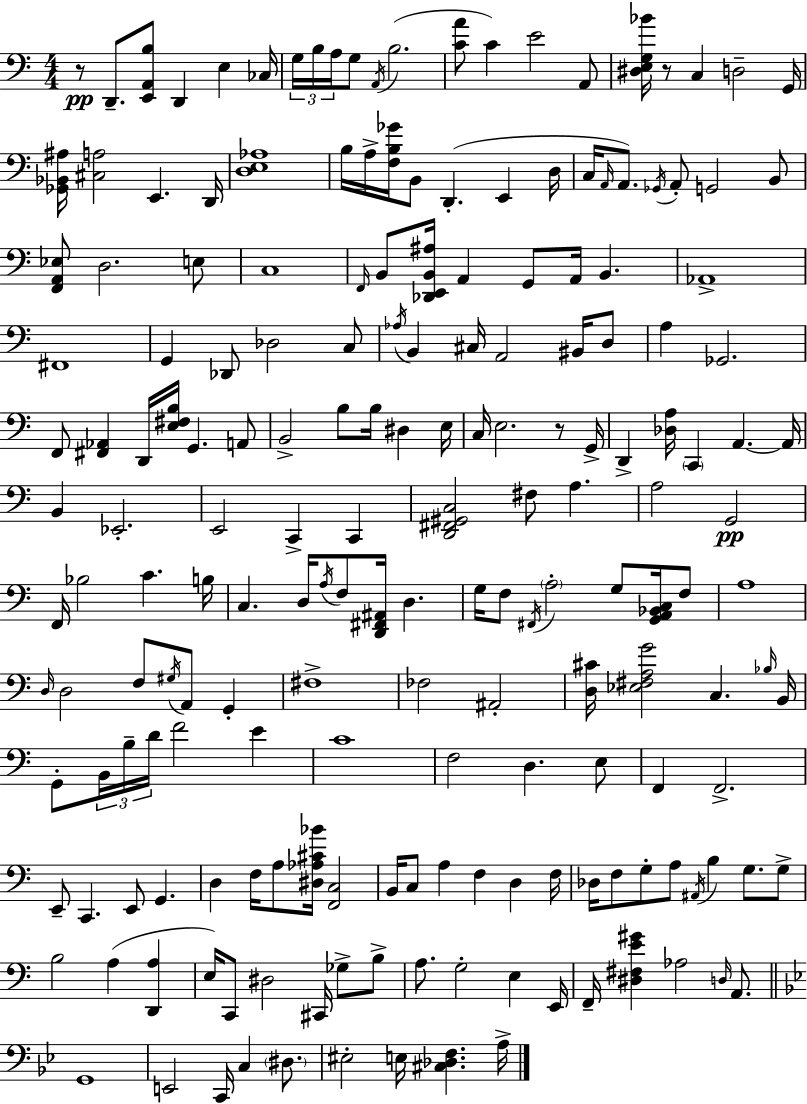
X:1
T:
M:4/4
L:1/8
K:C clef=bass
!pp!z !tenuto!D,,3/2 [E,,A,,B,] D,,2 E,2 _C,/2 | (3G,/2 B,/2 A,/2 G, {/A,,/2} (B,6 | [CA] C2) E4 A,, | [^D,E,G,_B]/2 z C,2 !tenuto!=D,4 G,,/2 |
[_G,,_B,,^A,]/2 [^C,=A,]4 E,,3 D,,/2 | [D,E,_A,]8 | B,/2 !accent!A,/2 [F,B,_G]/2 B,, (.D,,3 E,,2 D,/2 | C,/2 {A,,/2} A,,3/2) {/_G,,/2} .A,, =G,,4 B,, |
[F,,A,,_E,] D,6 =E, | C,8 | {F,,/2} B,, [_D,,E,,B,,^A,]/2 =A,,2 G,, =A,,/2 B,,3 | !accent!_A,,8 |
^F,,8 | G,,2 _D,, _D,4 C, | {/_A,/2} B,,2 ^C,/2 =A,,4 ^B,,/2 D, | A,2 _G,,6 |
F,, [^F,,_A,,]2 D,,/2 [E,^F,B,]/2 G,,3 =A,, | !accent!B,,4 B, B,/2 ^D,2 E,/2 | C,/2 E,6 z !accent!G,,/2 | !accent!D,,2 [_D,A,]/2 C,,2 A,,3- A,,/2 |
B,,2 ._E,,6 | E,,4 !accent!C,,2 C,,2 | [D,,^F,,^G,,C,]4 ^F, A,3 | A,4 !pp!G,,4 |
F,,/2 _B,4 C3 =B,/2 | C,3 D,/2 {/A,/2} F, [D,,^F,,^A,,]/2 D,3 | G,/2 F, {/^F,,/2} .A,4 G, [G,,A,,_B,,C,]/2 =F, | A,8 |
{D,/2} D,4 F, {/^G,/2} A,, .=G,,2 | !accent!^F,8 | _F,4 .^A,,4 | [D,^C]/2 [_E,^F,A,G]4 =C,3 {_B,/2} =B,,/2 |
.G,, (3B,,/2 !tenuto!B,/2 D/2 F4 E2 | C8 | F,4 D,3 E, | F,,2 !accent!F,,6 |
!tenuto!E,, C,,3 E,, G,,3 | D,2 F,/2 A, [^D,_A,^C_B]/2 [F,,=C,]4 | B,,/2 C, A,2 F,2 D,2 F,/2 | _D,/2 F, .G, A, {/^A,,/2} B,2 G,3/2 !accent!G, |
B,4 (A,2 [D,,A,]2 | E,/2) C,, ^D,4 ^C,,/2 !accent!_G, !accent!B, | A,3/2 .G,4 E,2 E,,/2 | !tenuto!F,,/2 [^D,^F,E^G]2 _A,4 {=D,/2} =A,,3/2 ||
K:Bb clef=bass
G,,8 | =E,,4 C,,/2 C,2 ^D,3/2 | .^E,4 =E,/2 [^C,_D,F,]3 !accent!A,/2 |]